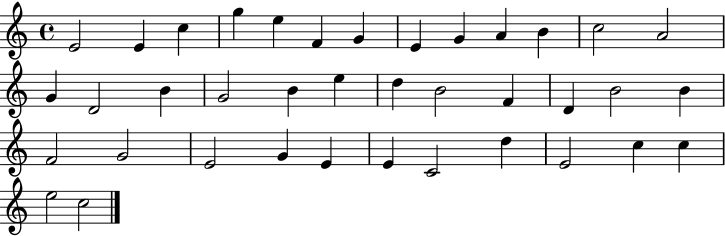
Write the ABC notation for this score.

X:1
T:
M:C
L:1/8
K:C
E4 E2 c2 | g2 e2 F2 G2 | E2 G2 A2 B2 | c4 A4 |
G2 D4 B2 | G4 B2 e2 | d2 B4 F2 | D2 B4 B2 |
F4 G4 | E4 G2 E2 | E2 C4 d2 | E4 c2 c2 |
e4 c4 |]